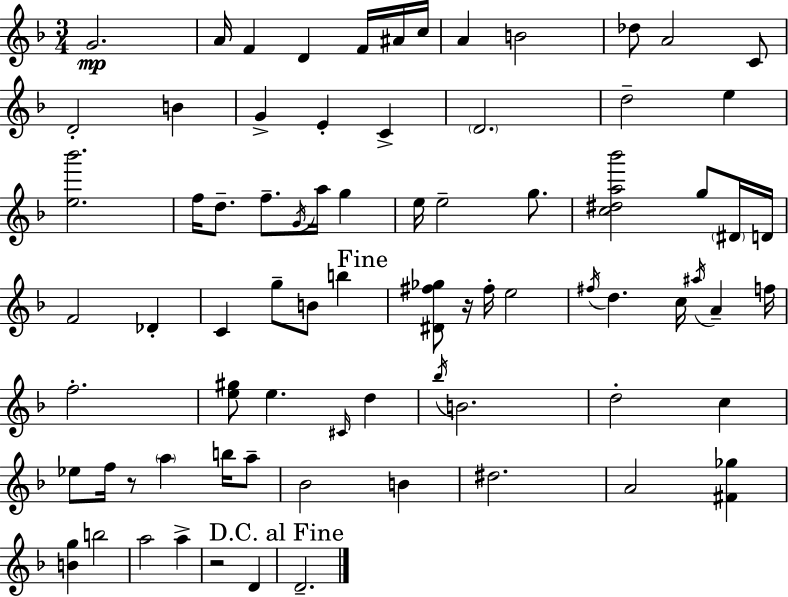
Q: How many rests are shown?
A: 3